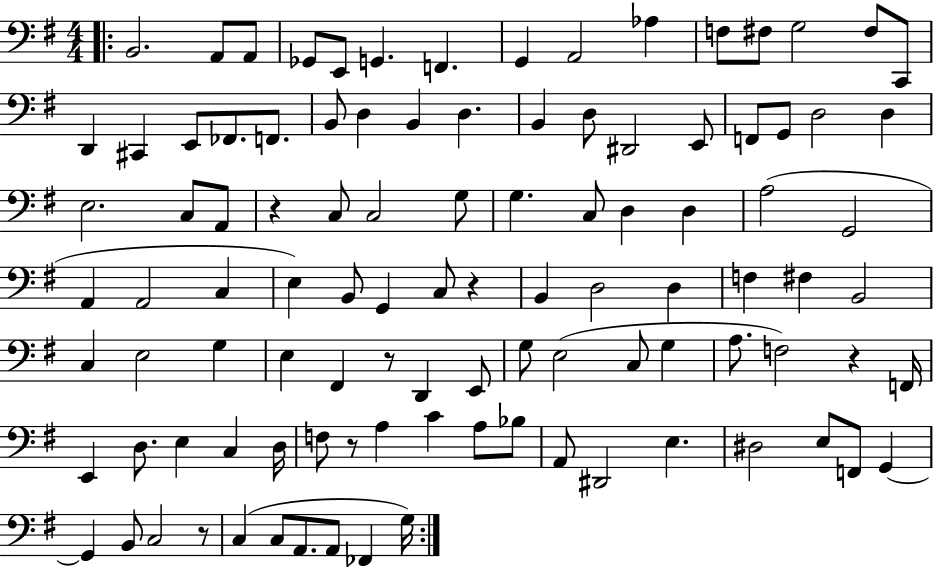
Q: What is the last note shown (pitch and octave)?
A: G3